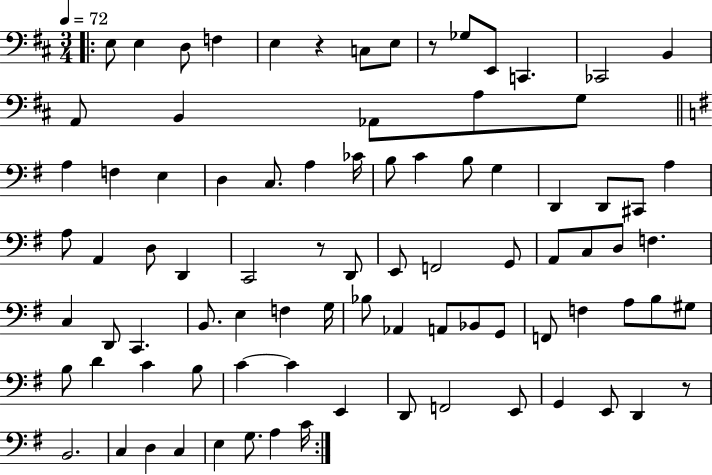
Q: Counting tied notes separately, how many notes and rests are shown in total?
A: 87